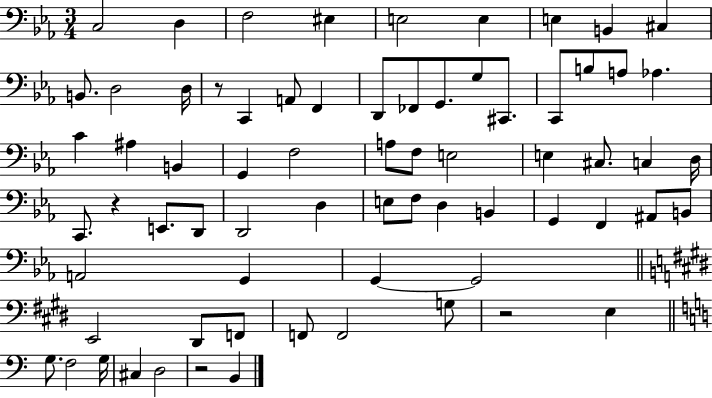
C3/h D3/q F3/h E#3/q E3/h E3/q E3/q B2/q C#3/q B2/e. D3/h D3/s R/e C2/q A2/e F2/q D2/e Fb2/e G2/e. G3/e C#2/e. C2/e B3/e A3/e Ab3/q. C4/q A#3/q B2/q G2/q F3/h A3/e F3/e E3/h E3/q C#3/e. C3/q D3/s C2/e. R/q E2/e. D2/e D2/h D3/q E3/e F3/e D3/q B2/q G2/q F2/q A#2/e B2/e A2/h G2/q G2/q G2/h E2/h D#2/e F2/e F2/e F2/h G3/e R/h E3/q G3/e. F3/h G3/s C#3/q D3/h R/h B2/q